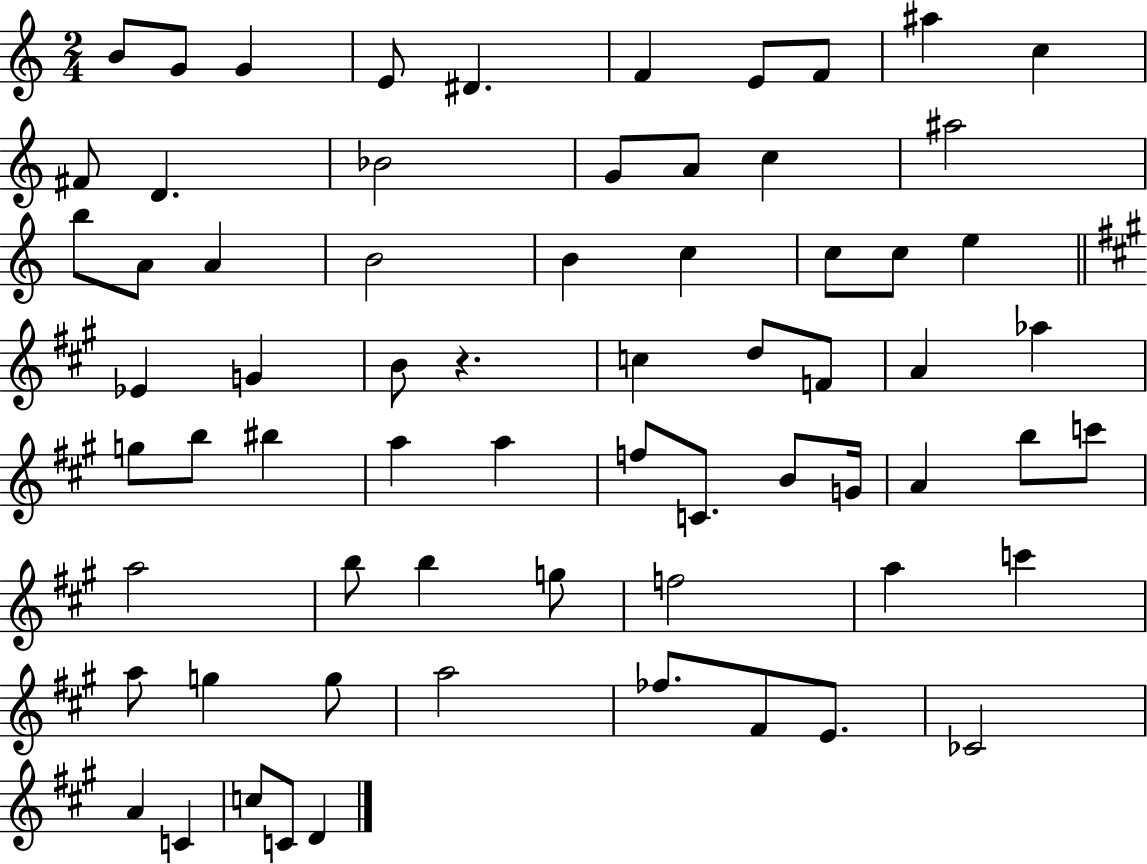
{
  \clef treble
  \numericTimeSignature
  \time 2/4
  \key c \major
  b'8 g'8 g'4 | e'8 dis'4. | f'4 e'8 f'8 | ais''4 c''4 | \break fis'8 d'4. | bes'2 | g'8 a'8 c''4 | ais''2 | \break b''8 a'8 a'4 | b'2 | b'4 c''4 | c''8 c''8 e''4 | \break \bar "||" \break \key a \major ees'4 g'4 | b'8 r4. | c''4 d''8 f'8 | a'4 aes''4 | \break g''8 b''8 bis''4 | a''4 a''4 | f''8 c'8. b'8 g'16 | a'4 b''8 c'''8 | \break a''2 | b''8 b''4 g''8 | f''2 | a''4 c'''4 | \break a''8 g''4 g''8 | a''2 | fes''8. fis'8 e'8. | ces'2 | \break a'4 c'4 | c''8 c'8 d'4 | \bar "|."
}